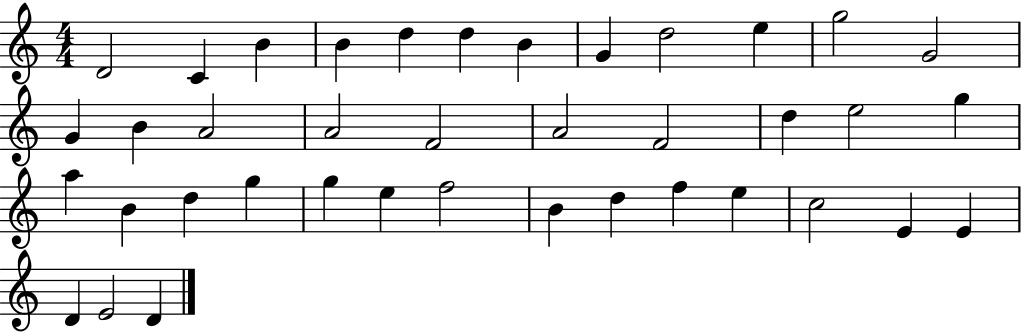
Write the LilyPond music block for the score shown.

{
  \clef treble
  \numericTimeSignature
  \time 4/4
  \key c \major
  d'2 c'4 b'4 | b'4 d''4 d''4 b'4 | g'4 d''2 e''4 | g''2 g'2 | \break g'4 b'4 a'2 | a'2 f'2 | a'2 f'2 | d''4 e''2 g''4 | \break a''4 b'4 d''4 g''4 | g''4 e''4 f''2 | b'4 d''4 f''4 e''4 | c''2 e'4 e'4 | \break d'4 e'2 d'4 | \bar "|."
}